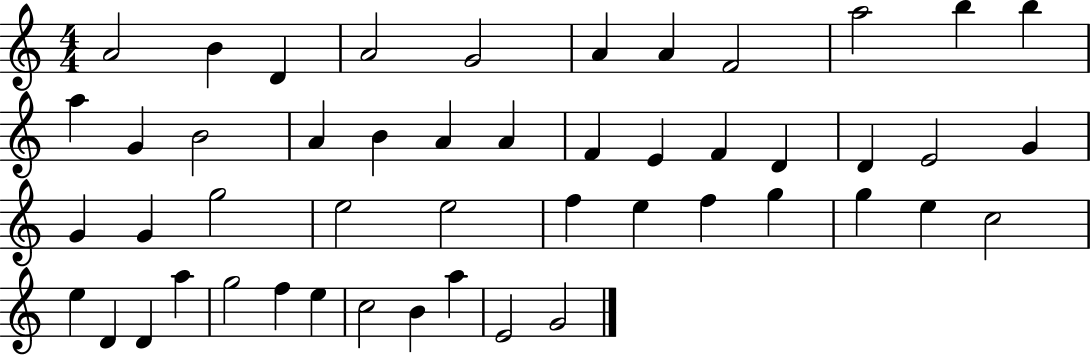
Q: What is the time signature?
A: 4/4